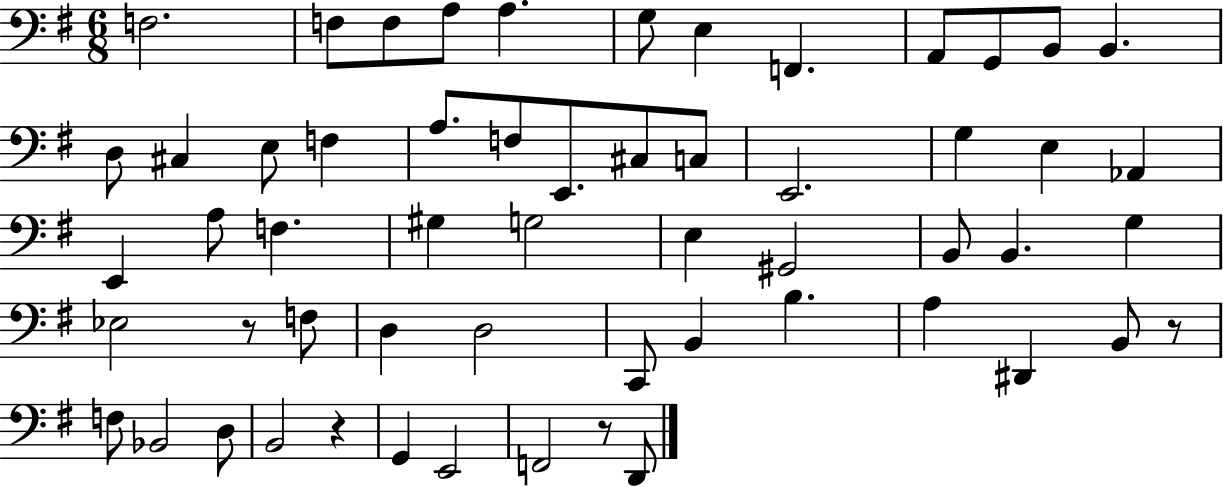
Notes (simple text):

F3/h. F3/e F3/e A3/e A3/q. G3/e E3/q F2/q. A2/e G2/e B2/e B2/q. D3/e C#3/q E3/e F3/q A3/e. F3/e E2/e. C#3/e C3/e E2/h. G3/q E3/q Ab2/q E2/q A3/e F3/q. G#3/q G3/h E3/q G#2/h B2/e B2/q. G3/q Eb3/h R/e F3/e D3/q D3/h C2/e B2/q B3/q. A3/q D#2/q B2/e R/e F3/e Bb2/h D3/e B2/h R/q G2/q E2/h F2/h R/e D2/e